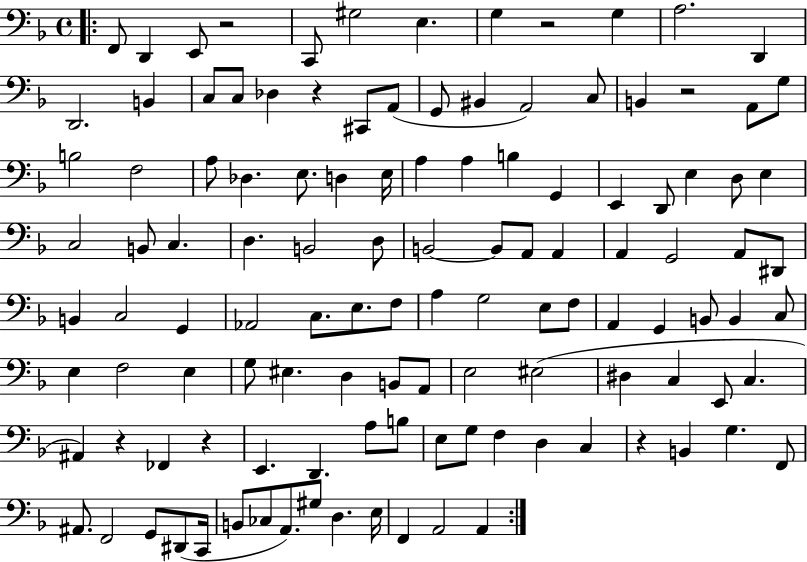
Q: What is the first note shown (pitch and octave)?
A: F2